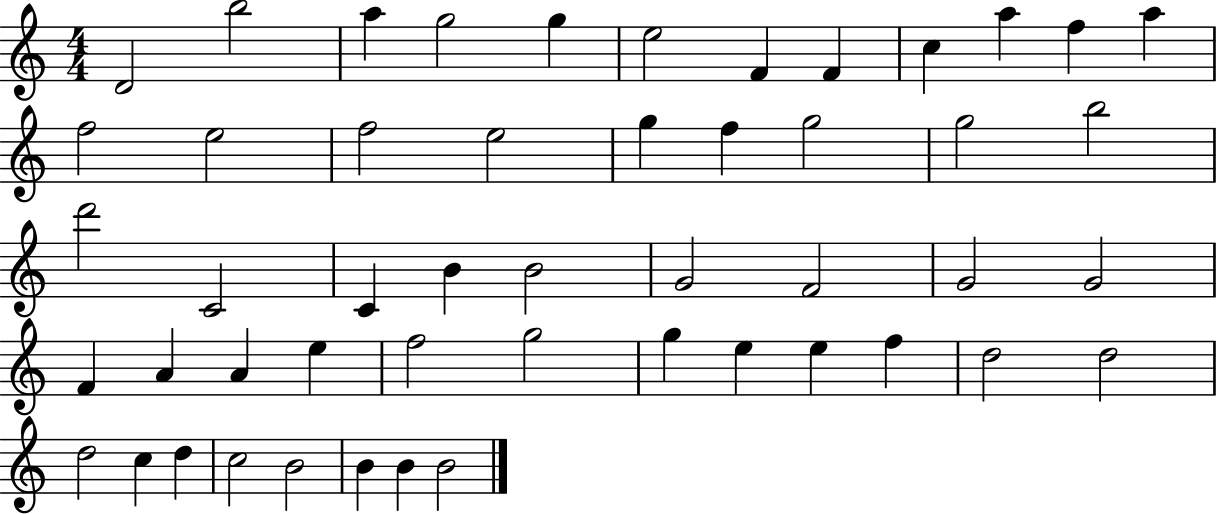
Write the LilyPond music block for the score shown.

{
  \clef treble
  \numericTimeSignature
  \time 4/4
  \key c \major
  d'2 b''2 | a''4 g''2 g''4 | e''2 f'4 f'4 | c''4 a''4 f''4 a''4 | \break f''2 e''2 | f''2 e''2 | g''4 f''4 g''2 | g''2 b''2 | \break d'''2 c'2 | c'4 b'4 b'2 | g'2 f'2 | g'2 g'2 | \break f'4 a'4 a'4 e''4 | f''2 g''2 | g''4 e''4 e''4 f''4 | d''2 d''2 | \break d''2 c''4 d''4 | c''2 b'2 | b'4 b'4 b'2 | \bar "|."
}